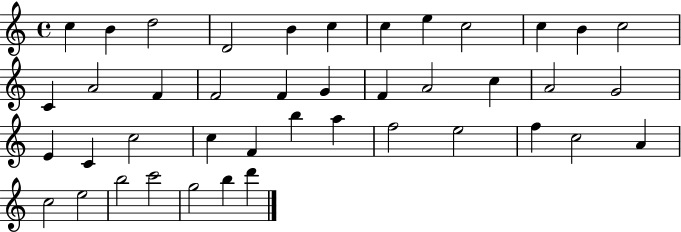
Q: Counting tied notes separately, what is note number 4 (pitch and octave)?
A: D4